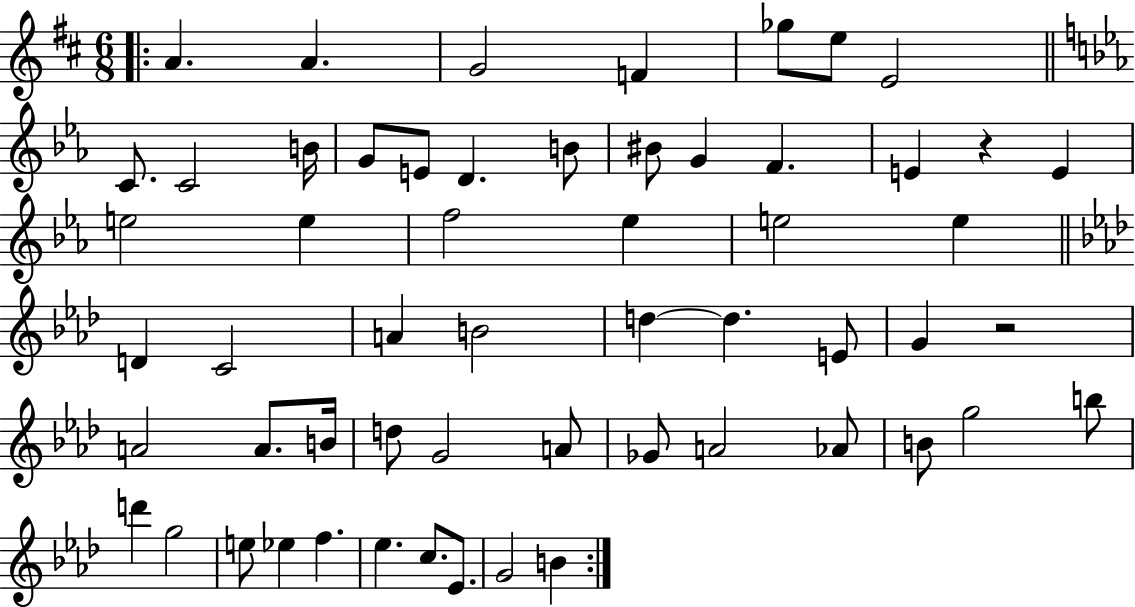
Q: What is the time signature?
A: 6/8